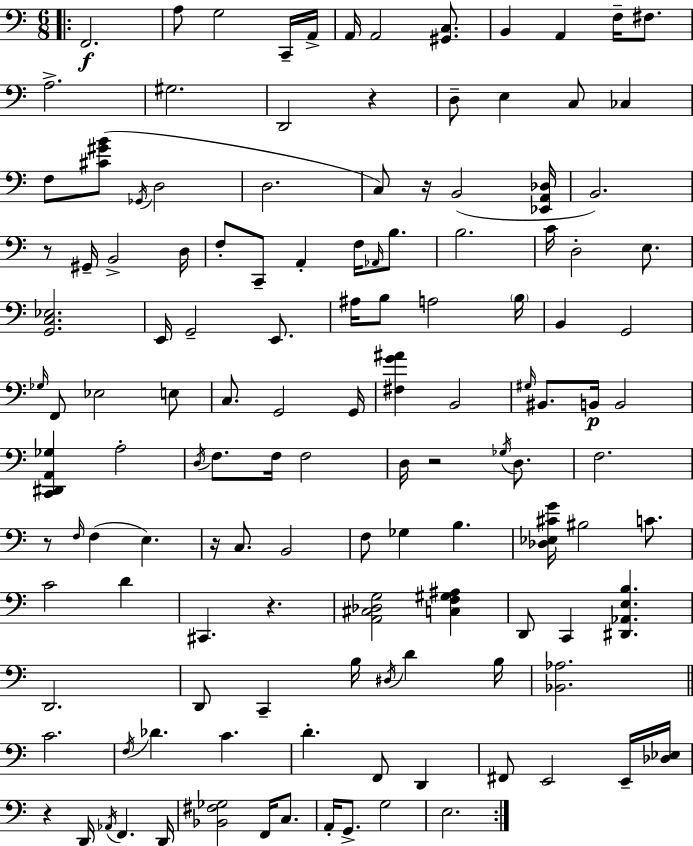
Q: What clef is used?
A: bass